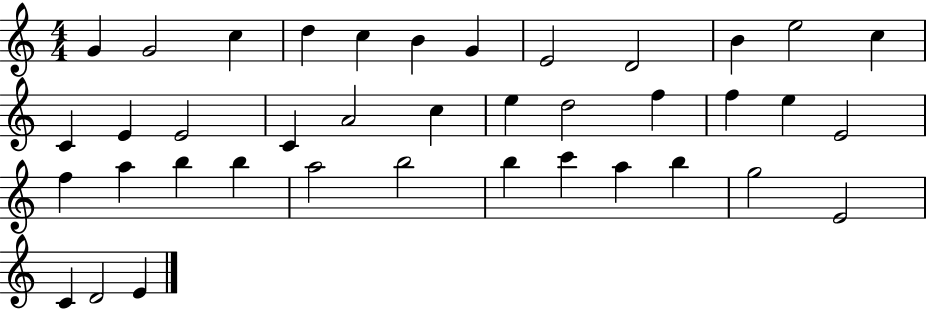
{
  \clef treble
  \numericTimeSignature
  \time 4/4
  \key c \major
  g'4 g'2 c''4 | d''4 c''4 b'4 g'4 | e'2 d'2 | b'4 e''2 c''4 | \break c'4 e'4 e'2 | c'4 a'2 c''4 | e''4 d''2 f''4 | f''4 e''4 e'2 | \break f''4 a''4 b''4 b''4 | a''2 b''2 | b''4 c'''4 a''4 b''4 | g''2 e'2 | \break c'4 d'2 e'4 | \bar "|."
}